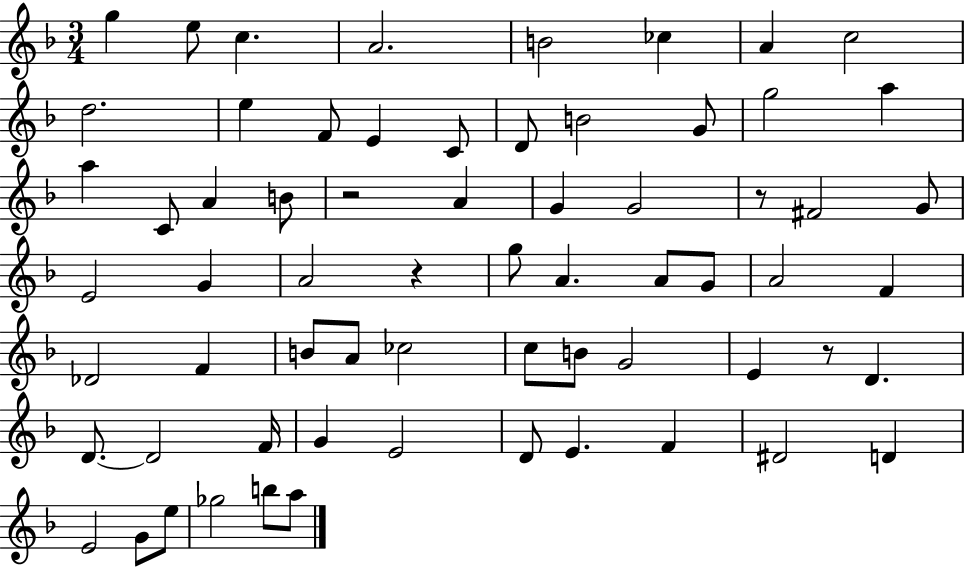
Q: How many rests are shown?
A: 4